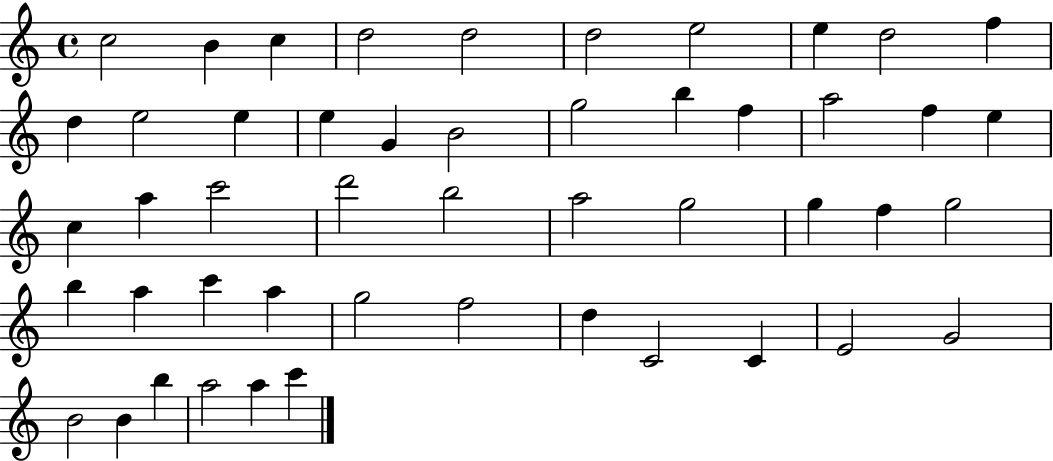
X:1
T:
M:C
L:1/8
K:C
c4 B2 c2 | d4 d4 | d4 e4 | e2 d4 f2 |
d2 e4 e2 | e2 G2 B4 | g4 b2 f2 | a4 f2 e2 |
c2 a2 c'4 | d'4 b4 | a4 g4 | g2 f2 g4 |
b2 a2 c'2 a2 | g4 f4 | d2 C4 C2 | E4 G4 |
B4 B2 b2 | a4 a2 c'2 |]